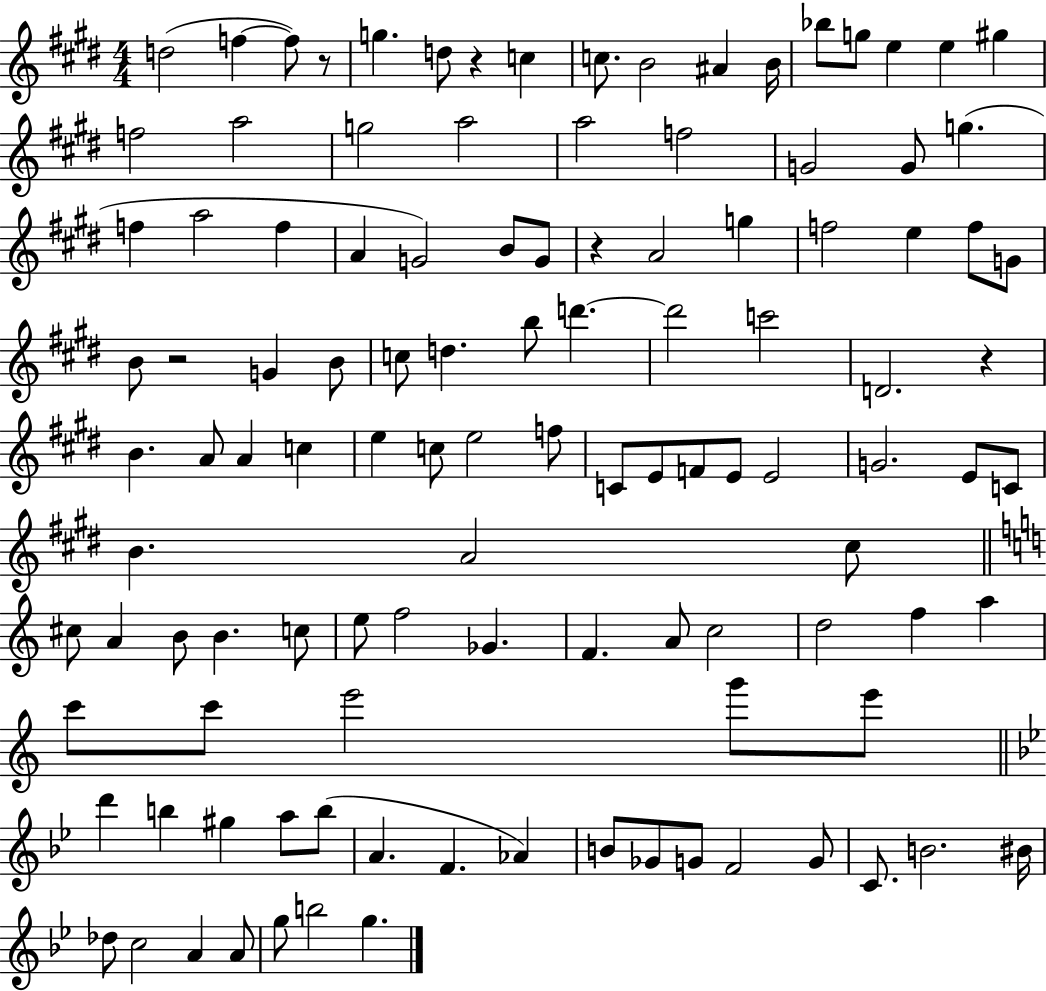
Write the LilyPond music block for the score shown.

{
  \clef treble
  \numericTimeSignature
  \time 4/4
  \key e \major
  d''2( f''4~ f''8) r8 | g''4. d''8 r4 c''4 | c''8. b'2 ais'4 b'16 | bes''8 g''8 e''4 e''4 gis''4 | \break f''2 a''2 | g''2 a''2 | a''2 f''2 | g'2 g'8 g''4.( | \break f''4 a''2 f''4 | a'4 g'2) b'8 g'8 | r4 a'2 g''4 | f''2 e''4 f''8 g'8 | \break b'8 r2 g'4 b'8 | c''8 d''4. b''8 d'''4.~ | d'''2 c'''2 | d'2. r4 | \break b'4. a'8 a'4 c''4 | e''4 c''8 e''2 f''8 | c'8 e'8 f'8 e'8 e'2 | g'2. e'8 c'8 | \break b'4. a'2 cis''8 | \bar "||" \break \key a \minor cis''8 a'4 b'8 b'4. c''8 | e''8 f''2 ges'4. | f'4. a'8 c''2 | d''2 f''4 a''4 | \break c'''8 c'''8 e'''2 g'''8 e'''8 | \bar "||" \break \key bes \major d'''4 b''4 gis''4 a''8 b''8( | a'4. f'4. aes'4) | b'8 ges'8 g'8 f'2 g'8 | c'8. b'2. bis'16 | \break des''8 c''2 a'4 a'8 | g''8 b''2 g''4. | \bar "|."
}